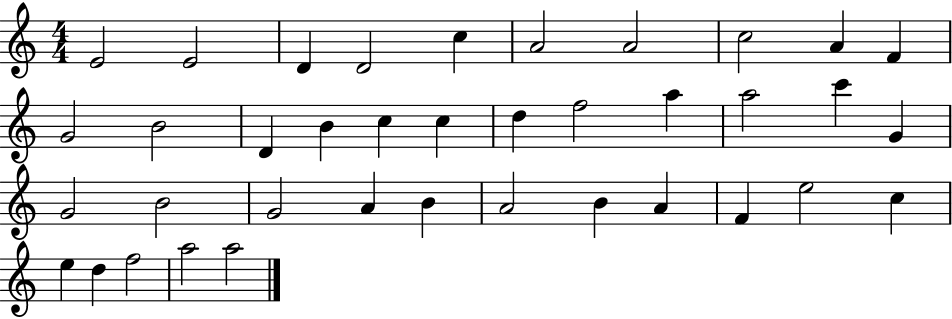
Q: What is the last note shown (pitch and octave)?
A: A5